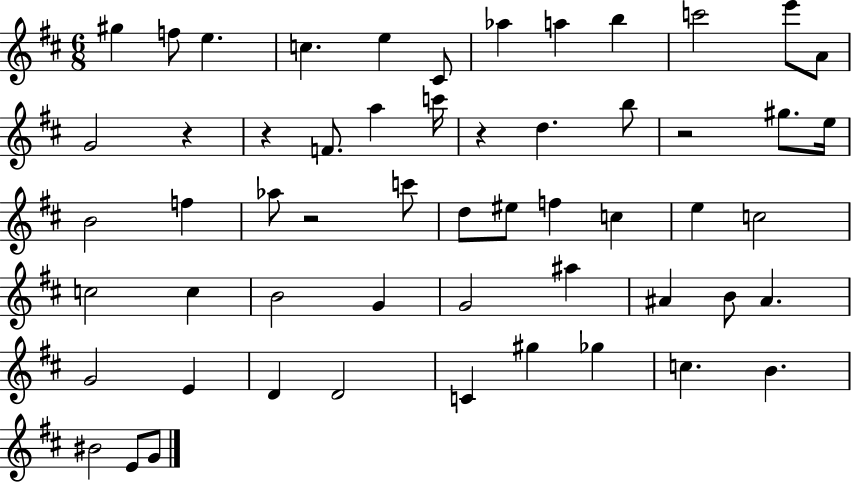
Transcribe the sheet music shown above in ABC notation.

X:1
T:
M:6/8
L:1/8
K:D
^g2 =f e3 | =c3 e2 ^C | _a2 =a2 b2 | =c'4 e' A |
G4 z2 | z2 =F3/2 a2 =c'/2 | z2 d3 b | z4 ^g3/2 e/2 |
B4 =f2 | _a z4 =c' | d ^e =f2 =c2 | e2 =c4 |
=c4 =c2 | B4 G2 | G4 ^a2 | ^A2 B ^A3 |
G4 E2 | D2 D4 | =C2 ^g2 _g2 | =c3 B3 |
^B4 E G |]